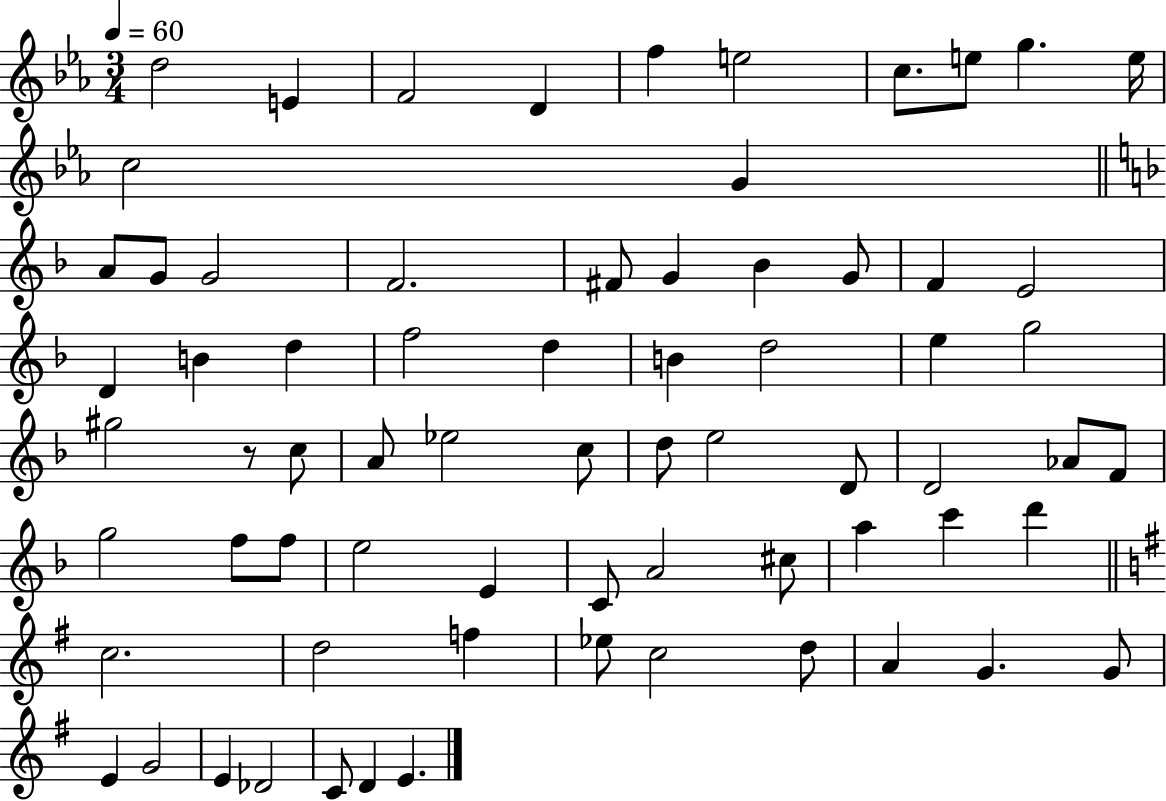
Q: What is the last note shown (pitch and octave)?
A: E4